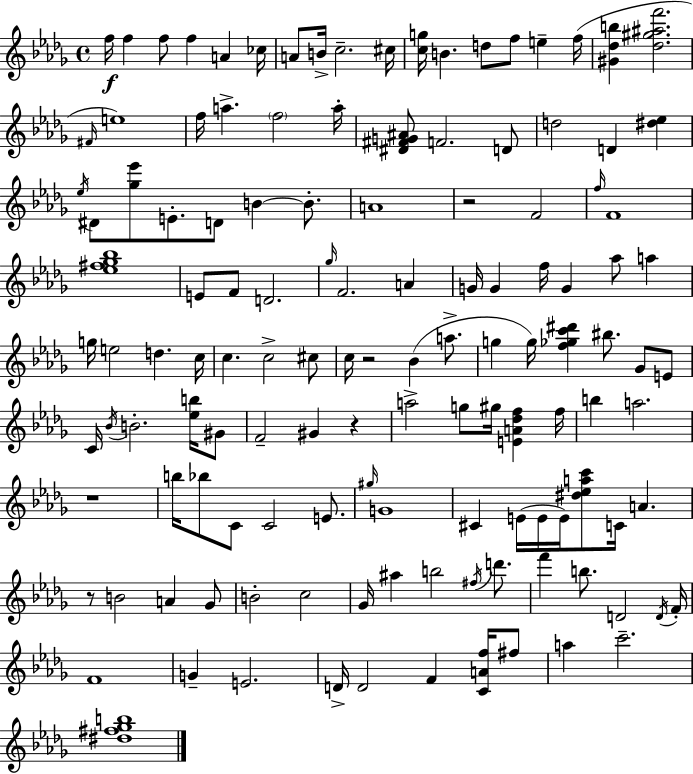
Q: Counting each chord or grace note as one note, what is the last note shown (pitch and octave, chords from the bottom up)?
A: [D#5,F#5,Gb5,B5]